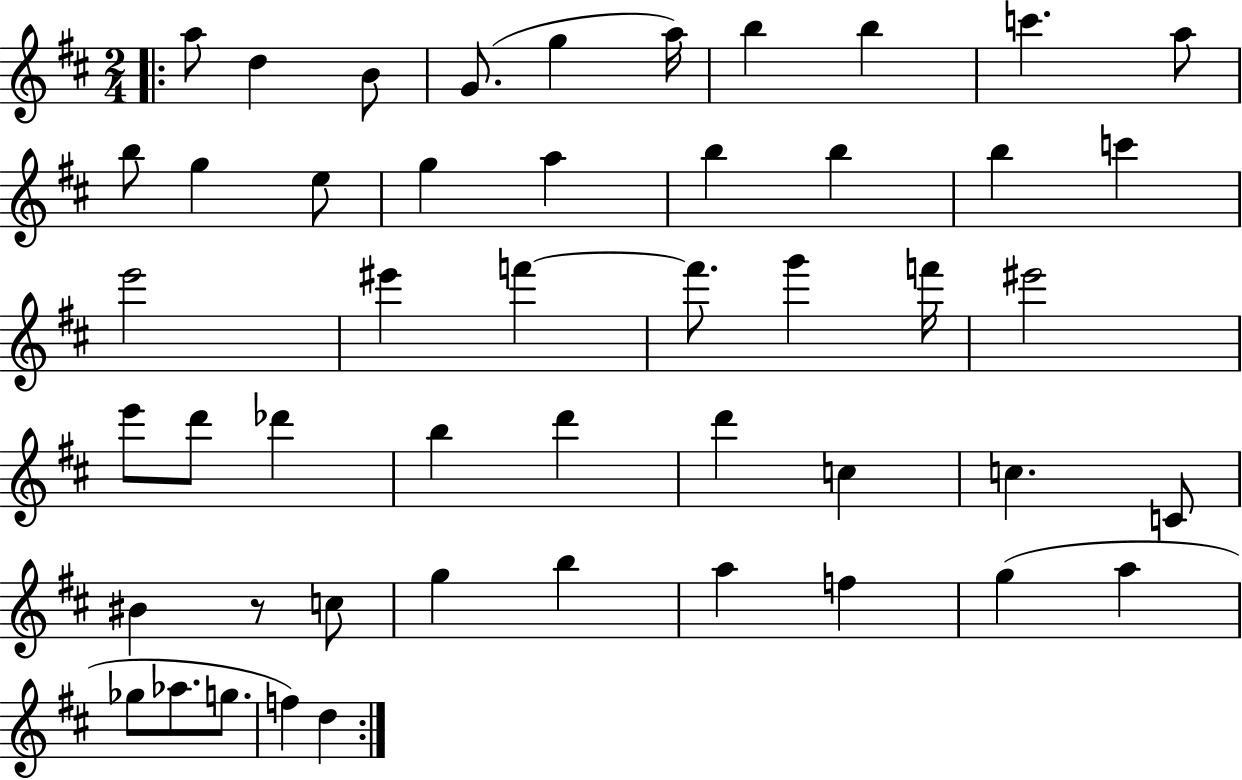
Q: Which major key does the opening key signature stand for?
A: D major